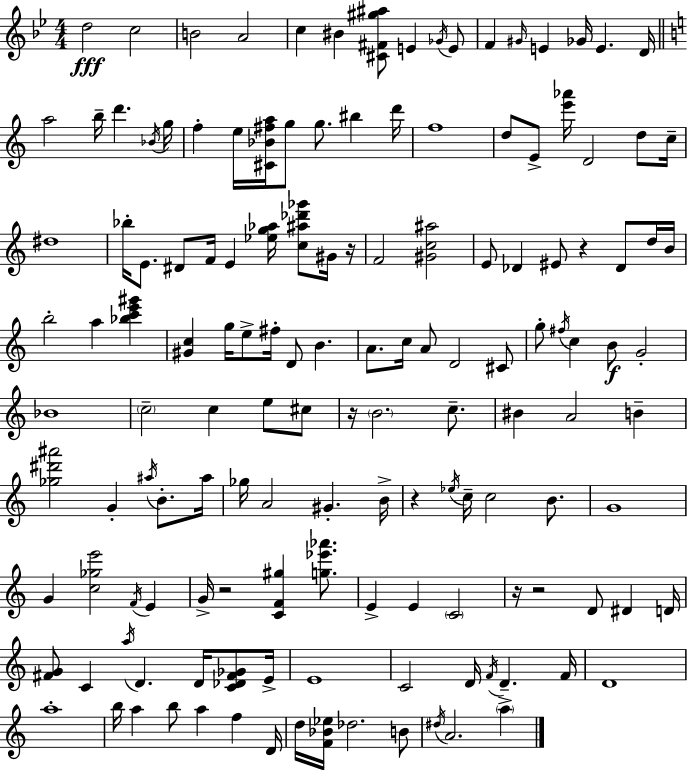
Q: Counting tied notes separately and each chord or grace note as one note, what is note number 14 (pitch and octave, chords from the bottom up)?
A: Gb4